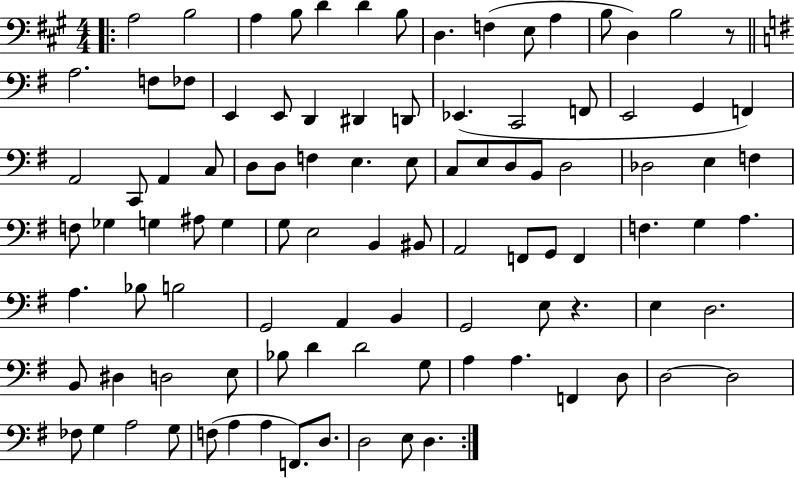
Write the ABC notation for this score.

X:1
T:
M:4/4
L:1/8
K:A clef=bass
|: A,4 B,4 | A,2 B, D2 D2 B, | D,3 (=F,2 E, A,2 | B, D,2) B,4 z ||
K:G clef=bass
A,6 =F, _F, | E,,2 E,, D,,2 ^D,,2 =D,, | (_E,,3 C,,4 =F,, | E,,4 G,,2 =F,,2) |
A,,4 C,, A,,2 C, | D, D, =F,2 E,3 E, | C, E, D, B,, D,4 | _D,4 E,2 =F,2 |
=F, _G,2 =G,2 ^A, =G,2 | G, E,4 B,,2 ^B,, | A,,4 =F,, G,, =F,,2 | =F,3 G,2 A,3 |
A,3 _B, =B,4 | G,,4 A,,2 B,,2 | G,,4 E, z3 | E,2 D,6 |
B,, ^D,2 =D,4 E, | _B, D2 D4 G, | A,2 A,3 =F,,2 D, | D,4- D,4 |
_F, G,2 A,4 G, | (=F, A,2 A,2 =F,,3/2) D,3/2 | D,4 E, D,3 :|